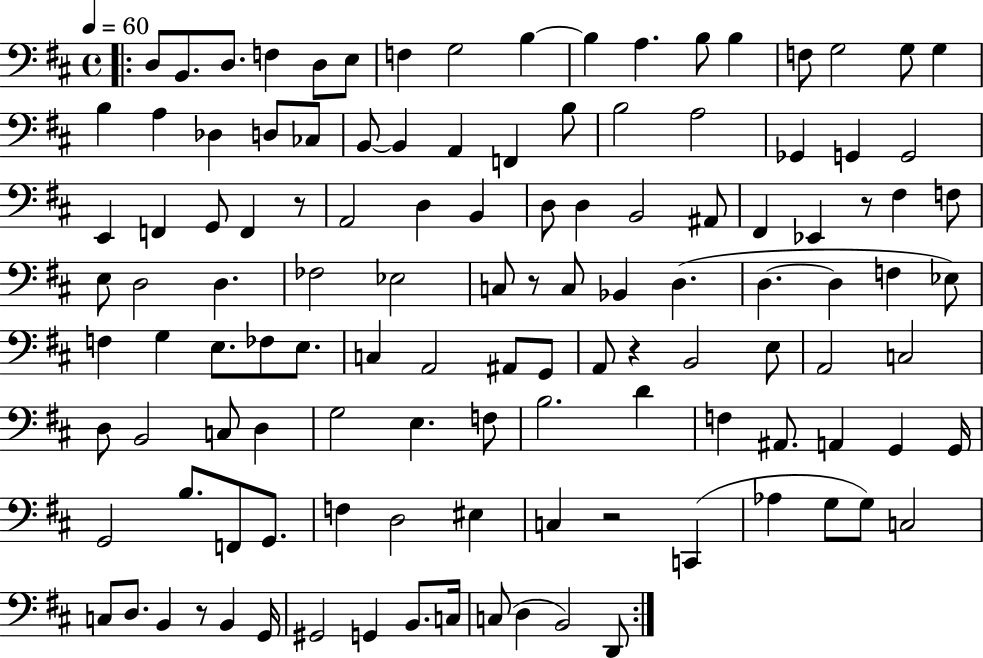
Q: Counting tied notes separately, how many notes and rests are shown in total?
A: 120